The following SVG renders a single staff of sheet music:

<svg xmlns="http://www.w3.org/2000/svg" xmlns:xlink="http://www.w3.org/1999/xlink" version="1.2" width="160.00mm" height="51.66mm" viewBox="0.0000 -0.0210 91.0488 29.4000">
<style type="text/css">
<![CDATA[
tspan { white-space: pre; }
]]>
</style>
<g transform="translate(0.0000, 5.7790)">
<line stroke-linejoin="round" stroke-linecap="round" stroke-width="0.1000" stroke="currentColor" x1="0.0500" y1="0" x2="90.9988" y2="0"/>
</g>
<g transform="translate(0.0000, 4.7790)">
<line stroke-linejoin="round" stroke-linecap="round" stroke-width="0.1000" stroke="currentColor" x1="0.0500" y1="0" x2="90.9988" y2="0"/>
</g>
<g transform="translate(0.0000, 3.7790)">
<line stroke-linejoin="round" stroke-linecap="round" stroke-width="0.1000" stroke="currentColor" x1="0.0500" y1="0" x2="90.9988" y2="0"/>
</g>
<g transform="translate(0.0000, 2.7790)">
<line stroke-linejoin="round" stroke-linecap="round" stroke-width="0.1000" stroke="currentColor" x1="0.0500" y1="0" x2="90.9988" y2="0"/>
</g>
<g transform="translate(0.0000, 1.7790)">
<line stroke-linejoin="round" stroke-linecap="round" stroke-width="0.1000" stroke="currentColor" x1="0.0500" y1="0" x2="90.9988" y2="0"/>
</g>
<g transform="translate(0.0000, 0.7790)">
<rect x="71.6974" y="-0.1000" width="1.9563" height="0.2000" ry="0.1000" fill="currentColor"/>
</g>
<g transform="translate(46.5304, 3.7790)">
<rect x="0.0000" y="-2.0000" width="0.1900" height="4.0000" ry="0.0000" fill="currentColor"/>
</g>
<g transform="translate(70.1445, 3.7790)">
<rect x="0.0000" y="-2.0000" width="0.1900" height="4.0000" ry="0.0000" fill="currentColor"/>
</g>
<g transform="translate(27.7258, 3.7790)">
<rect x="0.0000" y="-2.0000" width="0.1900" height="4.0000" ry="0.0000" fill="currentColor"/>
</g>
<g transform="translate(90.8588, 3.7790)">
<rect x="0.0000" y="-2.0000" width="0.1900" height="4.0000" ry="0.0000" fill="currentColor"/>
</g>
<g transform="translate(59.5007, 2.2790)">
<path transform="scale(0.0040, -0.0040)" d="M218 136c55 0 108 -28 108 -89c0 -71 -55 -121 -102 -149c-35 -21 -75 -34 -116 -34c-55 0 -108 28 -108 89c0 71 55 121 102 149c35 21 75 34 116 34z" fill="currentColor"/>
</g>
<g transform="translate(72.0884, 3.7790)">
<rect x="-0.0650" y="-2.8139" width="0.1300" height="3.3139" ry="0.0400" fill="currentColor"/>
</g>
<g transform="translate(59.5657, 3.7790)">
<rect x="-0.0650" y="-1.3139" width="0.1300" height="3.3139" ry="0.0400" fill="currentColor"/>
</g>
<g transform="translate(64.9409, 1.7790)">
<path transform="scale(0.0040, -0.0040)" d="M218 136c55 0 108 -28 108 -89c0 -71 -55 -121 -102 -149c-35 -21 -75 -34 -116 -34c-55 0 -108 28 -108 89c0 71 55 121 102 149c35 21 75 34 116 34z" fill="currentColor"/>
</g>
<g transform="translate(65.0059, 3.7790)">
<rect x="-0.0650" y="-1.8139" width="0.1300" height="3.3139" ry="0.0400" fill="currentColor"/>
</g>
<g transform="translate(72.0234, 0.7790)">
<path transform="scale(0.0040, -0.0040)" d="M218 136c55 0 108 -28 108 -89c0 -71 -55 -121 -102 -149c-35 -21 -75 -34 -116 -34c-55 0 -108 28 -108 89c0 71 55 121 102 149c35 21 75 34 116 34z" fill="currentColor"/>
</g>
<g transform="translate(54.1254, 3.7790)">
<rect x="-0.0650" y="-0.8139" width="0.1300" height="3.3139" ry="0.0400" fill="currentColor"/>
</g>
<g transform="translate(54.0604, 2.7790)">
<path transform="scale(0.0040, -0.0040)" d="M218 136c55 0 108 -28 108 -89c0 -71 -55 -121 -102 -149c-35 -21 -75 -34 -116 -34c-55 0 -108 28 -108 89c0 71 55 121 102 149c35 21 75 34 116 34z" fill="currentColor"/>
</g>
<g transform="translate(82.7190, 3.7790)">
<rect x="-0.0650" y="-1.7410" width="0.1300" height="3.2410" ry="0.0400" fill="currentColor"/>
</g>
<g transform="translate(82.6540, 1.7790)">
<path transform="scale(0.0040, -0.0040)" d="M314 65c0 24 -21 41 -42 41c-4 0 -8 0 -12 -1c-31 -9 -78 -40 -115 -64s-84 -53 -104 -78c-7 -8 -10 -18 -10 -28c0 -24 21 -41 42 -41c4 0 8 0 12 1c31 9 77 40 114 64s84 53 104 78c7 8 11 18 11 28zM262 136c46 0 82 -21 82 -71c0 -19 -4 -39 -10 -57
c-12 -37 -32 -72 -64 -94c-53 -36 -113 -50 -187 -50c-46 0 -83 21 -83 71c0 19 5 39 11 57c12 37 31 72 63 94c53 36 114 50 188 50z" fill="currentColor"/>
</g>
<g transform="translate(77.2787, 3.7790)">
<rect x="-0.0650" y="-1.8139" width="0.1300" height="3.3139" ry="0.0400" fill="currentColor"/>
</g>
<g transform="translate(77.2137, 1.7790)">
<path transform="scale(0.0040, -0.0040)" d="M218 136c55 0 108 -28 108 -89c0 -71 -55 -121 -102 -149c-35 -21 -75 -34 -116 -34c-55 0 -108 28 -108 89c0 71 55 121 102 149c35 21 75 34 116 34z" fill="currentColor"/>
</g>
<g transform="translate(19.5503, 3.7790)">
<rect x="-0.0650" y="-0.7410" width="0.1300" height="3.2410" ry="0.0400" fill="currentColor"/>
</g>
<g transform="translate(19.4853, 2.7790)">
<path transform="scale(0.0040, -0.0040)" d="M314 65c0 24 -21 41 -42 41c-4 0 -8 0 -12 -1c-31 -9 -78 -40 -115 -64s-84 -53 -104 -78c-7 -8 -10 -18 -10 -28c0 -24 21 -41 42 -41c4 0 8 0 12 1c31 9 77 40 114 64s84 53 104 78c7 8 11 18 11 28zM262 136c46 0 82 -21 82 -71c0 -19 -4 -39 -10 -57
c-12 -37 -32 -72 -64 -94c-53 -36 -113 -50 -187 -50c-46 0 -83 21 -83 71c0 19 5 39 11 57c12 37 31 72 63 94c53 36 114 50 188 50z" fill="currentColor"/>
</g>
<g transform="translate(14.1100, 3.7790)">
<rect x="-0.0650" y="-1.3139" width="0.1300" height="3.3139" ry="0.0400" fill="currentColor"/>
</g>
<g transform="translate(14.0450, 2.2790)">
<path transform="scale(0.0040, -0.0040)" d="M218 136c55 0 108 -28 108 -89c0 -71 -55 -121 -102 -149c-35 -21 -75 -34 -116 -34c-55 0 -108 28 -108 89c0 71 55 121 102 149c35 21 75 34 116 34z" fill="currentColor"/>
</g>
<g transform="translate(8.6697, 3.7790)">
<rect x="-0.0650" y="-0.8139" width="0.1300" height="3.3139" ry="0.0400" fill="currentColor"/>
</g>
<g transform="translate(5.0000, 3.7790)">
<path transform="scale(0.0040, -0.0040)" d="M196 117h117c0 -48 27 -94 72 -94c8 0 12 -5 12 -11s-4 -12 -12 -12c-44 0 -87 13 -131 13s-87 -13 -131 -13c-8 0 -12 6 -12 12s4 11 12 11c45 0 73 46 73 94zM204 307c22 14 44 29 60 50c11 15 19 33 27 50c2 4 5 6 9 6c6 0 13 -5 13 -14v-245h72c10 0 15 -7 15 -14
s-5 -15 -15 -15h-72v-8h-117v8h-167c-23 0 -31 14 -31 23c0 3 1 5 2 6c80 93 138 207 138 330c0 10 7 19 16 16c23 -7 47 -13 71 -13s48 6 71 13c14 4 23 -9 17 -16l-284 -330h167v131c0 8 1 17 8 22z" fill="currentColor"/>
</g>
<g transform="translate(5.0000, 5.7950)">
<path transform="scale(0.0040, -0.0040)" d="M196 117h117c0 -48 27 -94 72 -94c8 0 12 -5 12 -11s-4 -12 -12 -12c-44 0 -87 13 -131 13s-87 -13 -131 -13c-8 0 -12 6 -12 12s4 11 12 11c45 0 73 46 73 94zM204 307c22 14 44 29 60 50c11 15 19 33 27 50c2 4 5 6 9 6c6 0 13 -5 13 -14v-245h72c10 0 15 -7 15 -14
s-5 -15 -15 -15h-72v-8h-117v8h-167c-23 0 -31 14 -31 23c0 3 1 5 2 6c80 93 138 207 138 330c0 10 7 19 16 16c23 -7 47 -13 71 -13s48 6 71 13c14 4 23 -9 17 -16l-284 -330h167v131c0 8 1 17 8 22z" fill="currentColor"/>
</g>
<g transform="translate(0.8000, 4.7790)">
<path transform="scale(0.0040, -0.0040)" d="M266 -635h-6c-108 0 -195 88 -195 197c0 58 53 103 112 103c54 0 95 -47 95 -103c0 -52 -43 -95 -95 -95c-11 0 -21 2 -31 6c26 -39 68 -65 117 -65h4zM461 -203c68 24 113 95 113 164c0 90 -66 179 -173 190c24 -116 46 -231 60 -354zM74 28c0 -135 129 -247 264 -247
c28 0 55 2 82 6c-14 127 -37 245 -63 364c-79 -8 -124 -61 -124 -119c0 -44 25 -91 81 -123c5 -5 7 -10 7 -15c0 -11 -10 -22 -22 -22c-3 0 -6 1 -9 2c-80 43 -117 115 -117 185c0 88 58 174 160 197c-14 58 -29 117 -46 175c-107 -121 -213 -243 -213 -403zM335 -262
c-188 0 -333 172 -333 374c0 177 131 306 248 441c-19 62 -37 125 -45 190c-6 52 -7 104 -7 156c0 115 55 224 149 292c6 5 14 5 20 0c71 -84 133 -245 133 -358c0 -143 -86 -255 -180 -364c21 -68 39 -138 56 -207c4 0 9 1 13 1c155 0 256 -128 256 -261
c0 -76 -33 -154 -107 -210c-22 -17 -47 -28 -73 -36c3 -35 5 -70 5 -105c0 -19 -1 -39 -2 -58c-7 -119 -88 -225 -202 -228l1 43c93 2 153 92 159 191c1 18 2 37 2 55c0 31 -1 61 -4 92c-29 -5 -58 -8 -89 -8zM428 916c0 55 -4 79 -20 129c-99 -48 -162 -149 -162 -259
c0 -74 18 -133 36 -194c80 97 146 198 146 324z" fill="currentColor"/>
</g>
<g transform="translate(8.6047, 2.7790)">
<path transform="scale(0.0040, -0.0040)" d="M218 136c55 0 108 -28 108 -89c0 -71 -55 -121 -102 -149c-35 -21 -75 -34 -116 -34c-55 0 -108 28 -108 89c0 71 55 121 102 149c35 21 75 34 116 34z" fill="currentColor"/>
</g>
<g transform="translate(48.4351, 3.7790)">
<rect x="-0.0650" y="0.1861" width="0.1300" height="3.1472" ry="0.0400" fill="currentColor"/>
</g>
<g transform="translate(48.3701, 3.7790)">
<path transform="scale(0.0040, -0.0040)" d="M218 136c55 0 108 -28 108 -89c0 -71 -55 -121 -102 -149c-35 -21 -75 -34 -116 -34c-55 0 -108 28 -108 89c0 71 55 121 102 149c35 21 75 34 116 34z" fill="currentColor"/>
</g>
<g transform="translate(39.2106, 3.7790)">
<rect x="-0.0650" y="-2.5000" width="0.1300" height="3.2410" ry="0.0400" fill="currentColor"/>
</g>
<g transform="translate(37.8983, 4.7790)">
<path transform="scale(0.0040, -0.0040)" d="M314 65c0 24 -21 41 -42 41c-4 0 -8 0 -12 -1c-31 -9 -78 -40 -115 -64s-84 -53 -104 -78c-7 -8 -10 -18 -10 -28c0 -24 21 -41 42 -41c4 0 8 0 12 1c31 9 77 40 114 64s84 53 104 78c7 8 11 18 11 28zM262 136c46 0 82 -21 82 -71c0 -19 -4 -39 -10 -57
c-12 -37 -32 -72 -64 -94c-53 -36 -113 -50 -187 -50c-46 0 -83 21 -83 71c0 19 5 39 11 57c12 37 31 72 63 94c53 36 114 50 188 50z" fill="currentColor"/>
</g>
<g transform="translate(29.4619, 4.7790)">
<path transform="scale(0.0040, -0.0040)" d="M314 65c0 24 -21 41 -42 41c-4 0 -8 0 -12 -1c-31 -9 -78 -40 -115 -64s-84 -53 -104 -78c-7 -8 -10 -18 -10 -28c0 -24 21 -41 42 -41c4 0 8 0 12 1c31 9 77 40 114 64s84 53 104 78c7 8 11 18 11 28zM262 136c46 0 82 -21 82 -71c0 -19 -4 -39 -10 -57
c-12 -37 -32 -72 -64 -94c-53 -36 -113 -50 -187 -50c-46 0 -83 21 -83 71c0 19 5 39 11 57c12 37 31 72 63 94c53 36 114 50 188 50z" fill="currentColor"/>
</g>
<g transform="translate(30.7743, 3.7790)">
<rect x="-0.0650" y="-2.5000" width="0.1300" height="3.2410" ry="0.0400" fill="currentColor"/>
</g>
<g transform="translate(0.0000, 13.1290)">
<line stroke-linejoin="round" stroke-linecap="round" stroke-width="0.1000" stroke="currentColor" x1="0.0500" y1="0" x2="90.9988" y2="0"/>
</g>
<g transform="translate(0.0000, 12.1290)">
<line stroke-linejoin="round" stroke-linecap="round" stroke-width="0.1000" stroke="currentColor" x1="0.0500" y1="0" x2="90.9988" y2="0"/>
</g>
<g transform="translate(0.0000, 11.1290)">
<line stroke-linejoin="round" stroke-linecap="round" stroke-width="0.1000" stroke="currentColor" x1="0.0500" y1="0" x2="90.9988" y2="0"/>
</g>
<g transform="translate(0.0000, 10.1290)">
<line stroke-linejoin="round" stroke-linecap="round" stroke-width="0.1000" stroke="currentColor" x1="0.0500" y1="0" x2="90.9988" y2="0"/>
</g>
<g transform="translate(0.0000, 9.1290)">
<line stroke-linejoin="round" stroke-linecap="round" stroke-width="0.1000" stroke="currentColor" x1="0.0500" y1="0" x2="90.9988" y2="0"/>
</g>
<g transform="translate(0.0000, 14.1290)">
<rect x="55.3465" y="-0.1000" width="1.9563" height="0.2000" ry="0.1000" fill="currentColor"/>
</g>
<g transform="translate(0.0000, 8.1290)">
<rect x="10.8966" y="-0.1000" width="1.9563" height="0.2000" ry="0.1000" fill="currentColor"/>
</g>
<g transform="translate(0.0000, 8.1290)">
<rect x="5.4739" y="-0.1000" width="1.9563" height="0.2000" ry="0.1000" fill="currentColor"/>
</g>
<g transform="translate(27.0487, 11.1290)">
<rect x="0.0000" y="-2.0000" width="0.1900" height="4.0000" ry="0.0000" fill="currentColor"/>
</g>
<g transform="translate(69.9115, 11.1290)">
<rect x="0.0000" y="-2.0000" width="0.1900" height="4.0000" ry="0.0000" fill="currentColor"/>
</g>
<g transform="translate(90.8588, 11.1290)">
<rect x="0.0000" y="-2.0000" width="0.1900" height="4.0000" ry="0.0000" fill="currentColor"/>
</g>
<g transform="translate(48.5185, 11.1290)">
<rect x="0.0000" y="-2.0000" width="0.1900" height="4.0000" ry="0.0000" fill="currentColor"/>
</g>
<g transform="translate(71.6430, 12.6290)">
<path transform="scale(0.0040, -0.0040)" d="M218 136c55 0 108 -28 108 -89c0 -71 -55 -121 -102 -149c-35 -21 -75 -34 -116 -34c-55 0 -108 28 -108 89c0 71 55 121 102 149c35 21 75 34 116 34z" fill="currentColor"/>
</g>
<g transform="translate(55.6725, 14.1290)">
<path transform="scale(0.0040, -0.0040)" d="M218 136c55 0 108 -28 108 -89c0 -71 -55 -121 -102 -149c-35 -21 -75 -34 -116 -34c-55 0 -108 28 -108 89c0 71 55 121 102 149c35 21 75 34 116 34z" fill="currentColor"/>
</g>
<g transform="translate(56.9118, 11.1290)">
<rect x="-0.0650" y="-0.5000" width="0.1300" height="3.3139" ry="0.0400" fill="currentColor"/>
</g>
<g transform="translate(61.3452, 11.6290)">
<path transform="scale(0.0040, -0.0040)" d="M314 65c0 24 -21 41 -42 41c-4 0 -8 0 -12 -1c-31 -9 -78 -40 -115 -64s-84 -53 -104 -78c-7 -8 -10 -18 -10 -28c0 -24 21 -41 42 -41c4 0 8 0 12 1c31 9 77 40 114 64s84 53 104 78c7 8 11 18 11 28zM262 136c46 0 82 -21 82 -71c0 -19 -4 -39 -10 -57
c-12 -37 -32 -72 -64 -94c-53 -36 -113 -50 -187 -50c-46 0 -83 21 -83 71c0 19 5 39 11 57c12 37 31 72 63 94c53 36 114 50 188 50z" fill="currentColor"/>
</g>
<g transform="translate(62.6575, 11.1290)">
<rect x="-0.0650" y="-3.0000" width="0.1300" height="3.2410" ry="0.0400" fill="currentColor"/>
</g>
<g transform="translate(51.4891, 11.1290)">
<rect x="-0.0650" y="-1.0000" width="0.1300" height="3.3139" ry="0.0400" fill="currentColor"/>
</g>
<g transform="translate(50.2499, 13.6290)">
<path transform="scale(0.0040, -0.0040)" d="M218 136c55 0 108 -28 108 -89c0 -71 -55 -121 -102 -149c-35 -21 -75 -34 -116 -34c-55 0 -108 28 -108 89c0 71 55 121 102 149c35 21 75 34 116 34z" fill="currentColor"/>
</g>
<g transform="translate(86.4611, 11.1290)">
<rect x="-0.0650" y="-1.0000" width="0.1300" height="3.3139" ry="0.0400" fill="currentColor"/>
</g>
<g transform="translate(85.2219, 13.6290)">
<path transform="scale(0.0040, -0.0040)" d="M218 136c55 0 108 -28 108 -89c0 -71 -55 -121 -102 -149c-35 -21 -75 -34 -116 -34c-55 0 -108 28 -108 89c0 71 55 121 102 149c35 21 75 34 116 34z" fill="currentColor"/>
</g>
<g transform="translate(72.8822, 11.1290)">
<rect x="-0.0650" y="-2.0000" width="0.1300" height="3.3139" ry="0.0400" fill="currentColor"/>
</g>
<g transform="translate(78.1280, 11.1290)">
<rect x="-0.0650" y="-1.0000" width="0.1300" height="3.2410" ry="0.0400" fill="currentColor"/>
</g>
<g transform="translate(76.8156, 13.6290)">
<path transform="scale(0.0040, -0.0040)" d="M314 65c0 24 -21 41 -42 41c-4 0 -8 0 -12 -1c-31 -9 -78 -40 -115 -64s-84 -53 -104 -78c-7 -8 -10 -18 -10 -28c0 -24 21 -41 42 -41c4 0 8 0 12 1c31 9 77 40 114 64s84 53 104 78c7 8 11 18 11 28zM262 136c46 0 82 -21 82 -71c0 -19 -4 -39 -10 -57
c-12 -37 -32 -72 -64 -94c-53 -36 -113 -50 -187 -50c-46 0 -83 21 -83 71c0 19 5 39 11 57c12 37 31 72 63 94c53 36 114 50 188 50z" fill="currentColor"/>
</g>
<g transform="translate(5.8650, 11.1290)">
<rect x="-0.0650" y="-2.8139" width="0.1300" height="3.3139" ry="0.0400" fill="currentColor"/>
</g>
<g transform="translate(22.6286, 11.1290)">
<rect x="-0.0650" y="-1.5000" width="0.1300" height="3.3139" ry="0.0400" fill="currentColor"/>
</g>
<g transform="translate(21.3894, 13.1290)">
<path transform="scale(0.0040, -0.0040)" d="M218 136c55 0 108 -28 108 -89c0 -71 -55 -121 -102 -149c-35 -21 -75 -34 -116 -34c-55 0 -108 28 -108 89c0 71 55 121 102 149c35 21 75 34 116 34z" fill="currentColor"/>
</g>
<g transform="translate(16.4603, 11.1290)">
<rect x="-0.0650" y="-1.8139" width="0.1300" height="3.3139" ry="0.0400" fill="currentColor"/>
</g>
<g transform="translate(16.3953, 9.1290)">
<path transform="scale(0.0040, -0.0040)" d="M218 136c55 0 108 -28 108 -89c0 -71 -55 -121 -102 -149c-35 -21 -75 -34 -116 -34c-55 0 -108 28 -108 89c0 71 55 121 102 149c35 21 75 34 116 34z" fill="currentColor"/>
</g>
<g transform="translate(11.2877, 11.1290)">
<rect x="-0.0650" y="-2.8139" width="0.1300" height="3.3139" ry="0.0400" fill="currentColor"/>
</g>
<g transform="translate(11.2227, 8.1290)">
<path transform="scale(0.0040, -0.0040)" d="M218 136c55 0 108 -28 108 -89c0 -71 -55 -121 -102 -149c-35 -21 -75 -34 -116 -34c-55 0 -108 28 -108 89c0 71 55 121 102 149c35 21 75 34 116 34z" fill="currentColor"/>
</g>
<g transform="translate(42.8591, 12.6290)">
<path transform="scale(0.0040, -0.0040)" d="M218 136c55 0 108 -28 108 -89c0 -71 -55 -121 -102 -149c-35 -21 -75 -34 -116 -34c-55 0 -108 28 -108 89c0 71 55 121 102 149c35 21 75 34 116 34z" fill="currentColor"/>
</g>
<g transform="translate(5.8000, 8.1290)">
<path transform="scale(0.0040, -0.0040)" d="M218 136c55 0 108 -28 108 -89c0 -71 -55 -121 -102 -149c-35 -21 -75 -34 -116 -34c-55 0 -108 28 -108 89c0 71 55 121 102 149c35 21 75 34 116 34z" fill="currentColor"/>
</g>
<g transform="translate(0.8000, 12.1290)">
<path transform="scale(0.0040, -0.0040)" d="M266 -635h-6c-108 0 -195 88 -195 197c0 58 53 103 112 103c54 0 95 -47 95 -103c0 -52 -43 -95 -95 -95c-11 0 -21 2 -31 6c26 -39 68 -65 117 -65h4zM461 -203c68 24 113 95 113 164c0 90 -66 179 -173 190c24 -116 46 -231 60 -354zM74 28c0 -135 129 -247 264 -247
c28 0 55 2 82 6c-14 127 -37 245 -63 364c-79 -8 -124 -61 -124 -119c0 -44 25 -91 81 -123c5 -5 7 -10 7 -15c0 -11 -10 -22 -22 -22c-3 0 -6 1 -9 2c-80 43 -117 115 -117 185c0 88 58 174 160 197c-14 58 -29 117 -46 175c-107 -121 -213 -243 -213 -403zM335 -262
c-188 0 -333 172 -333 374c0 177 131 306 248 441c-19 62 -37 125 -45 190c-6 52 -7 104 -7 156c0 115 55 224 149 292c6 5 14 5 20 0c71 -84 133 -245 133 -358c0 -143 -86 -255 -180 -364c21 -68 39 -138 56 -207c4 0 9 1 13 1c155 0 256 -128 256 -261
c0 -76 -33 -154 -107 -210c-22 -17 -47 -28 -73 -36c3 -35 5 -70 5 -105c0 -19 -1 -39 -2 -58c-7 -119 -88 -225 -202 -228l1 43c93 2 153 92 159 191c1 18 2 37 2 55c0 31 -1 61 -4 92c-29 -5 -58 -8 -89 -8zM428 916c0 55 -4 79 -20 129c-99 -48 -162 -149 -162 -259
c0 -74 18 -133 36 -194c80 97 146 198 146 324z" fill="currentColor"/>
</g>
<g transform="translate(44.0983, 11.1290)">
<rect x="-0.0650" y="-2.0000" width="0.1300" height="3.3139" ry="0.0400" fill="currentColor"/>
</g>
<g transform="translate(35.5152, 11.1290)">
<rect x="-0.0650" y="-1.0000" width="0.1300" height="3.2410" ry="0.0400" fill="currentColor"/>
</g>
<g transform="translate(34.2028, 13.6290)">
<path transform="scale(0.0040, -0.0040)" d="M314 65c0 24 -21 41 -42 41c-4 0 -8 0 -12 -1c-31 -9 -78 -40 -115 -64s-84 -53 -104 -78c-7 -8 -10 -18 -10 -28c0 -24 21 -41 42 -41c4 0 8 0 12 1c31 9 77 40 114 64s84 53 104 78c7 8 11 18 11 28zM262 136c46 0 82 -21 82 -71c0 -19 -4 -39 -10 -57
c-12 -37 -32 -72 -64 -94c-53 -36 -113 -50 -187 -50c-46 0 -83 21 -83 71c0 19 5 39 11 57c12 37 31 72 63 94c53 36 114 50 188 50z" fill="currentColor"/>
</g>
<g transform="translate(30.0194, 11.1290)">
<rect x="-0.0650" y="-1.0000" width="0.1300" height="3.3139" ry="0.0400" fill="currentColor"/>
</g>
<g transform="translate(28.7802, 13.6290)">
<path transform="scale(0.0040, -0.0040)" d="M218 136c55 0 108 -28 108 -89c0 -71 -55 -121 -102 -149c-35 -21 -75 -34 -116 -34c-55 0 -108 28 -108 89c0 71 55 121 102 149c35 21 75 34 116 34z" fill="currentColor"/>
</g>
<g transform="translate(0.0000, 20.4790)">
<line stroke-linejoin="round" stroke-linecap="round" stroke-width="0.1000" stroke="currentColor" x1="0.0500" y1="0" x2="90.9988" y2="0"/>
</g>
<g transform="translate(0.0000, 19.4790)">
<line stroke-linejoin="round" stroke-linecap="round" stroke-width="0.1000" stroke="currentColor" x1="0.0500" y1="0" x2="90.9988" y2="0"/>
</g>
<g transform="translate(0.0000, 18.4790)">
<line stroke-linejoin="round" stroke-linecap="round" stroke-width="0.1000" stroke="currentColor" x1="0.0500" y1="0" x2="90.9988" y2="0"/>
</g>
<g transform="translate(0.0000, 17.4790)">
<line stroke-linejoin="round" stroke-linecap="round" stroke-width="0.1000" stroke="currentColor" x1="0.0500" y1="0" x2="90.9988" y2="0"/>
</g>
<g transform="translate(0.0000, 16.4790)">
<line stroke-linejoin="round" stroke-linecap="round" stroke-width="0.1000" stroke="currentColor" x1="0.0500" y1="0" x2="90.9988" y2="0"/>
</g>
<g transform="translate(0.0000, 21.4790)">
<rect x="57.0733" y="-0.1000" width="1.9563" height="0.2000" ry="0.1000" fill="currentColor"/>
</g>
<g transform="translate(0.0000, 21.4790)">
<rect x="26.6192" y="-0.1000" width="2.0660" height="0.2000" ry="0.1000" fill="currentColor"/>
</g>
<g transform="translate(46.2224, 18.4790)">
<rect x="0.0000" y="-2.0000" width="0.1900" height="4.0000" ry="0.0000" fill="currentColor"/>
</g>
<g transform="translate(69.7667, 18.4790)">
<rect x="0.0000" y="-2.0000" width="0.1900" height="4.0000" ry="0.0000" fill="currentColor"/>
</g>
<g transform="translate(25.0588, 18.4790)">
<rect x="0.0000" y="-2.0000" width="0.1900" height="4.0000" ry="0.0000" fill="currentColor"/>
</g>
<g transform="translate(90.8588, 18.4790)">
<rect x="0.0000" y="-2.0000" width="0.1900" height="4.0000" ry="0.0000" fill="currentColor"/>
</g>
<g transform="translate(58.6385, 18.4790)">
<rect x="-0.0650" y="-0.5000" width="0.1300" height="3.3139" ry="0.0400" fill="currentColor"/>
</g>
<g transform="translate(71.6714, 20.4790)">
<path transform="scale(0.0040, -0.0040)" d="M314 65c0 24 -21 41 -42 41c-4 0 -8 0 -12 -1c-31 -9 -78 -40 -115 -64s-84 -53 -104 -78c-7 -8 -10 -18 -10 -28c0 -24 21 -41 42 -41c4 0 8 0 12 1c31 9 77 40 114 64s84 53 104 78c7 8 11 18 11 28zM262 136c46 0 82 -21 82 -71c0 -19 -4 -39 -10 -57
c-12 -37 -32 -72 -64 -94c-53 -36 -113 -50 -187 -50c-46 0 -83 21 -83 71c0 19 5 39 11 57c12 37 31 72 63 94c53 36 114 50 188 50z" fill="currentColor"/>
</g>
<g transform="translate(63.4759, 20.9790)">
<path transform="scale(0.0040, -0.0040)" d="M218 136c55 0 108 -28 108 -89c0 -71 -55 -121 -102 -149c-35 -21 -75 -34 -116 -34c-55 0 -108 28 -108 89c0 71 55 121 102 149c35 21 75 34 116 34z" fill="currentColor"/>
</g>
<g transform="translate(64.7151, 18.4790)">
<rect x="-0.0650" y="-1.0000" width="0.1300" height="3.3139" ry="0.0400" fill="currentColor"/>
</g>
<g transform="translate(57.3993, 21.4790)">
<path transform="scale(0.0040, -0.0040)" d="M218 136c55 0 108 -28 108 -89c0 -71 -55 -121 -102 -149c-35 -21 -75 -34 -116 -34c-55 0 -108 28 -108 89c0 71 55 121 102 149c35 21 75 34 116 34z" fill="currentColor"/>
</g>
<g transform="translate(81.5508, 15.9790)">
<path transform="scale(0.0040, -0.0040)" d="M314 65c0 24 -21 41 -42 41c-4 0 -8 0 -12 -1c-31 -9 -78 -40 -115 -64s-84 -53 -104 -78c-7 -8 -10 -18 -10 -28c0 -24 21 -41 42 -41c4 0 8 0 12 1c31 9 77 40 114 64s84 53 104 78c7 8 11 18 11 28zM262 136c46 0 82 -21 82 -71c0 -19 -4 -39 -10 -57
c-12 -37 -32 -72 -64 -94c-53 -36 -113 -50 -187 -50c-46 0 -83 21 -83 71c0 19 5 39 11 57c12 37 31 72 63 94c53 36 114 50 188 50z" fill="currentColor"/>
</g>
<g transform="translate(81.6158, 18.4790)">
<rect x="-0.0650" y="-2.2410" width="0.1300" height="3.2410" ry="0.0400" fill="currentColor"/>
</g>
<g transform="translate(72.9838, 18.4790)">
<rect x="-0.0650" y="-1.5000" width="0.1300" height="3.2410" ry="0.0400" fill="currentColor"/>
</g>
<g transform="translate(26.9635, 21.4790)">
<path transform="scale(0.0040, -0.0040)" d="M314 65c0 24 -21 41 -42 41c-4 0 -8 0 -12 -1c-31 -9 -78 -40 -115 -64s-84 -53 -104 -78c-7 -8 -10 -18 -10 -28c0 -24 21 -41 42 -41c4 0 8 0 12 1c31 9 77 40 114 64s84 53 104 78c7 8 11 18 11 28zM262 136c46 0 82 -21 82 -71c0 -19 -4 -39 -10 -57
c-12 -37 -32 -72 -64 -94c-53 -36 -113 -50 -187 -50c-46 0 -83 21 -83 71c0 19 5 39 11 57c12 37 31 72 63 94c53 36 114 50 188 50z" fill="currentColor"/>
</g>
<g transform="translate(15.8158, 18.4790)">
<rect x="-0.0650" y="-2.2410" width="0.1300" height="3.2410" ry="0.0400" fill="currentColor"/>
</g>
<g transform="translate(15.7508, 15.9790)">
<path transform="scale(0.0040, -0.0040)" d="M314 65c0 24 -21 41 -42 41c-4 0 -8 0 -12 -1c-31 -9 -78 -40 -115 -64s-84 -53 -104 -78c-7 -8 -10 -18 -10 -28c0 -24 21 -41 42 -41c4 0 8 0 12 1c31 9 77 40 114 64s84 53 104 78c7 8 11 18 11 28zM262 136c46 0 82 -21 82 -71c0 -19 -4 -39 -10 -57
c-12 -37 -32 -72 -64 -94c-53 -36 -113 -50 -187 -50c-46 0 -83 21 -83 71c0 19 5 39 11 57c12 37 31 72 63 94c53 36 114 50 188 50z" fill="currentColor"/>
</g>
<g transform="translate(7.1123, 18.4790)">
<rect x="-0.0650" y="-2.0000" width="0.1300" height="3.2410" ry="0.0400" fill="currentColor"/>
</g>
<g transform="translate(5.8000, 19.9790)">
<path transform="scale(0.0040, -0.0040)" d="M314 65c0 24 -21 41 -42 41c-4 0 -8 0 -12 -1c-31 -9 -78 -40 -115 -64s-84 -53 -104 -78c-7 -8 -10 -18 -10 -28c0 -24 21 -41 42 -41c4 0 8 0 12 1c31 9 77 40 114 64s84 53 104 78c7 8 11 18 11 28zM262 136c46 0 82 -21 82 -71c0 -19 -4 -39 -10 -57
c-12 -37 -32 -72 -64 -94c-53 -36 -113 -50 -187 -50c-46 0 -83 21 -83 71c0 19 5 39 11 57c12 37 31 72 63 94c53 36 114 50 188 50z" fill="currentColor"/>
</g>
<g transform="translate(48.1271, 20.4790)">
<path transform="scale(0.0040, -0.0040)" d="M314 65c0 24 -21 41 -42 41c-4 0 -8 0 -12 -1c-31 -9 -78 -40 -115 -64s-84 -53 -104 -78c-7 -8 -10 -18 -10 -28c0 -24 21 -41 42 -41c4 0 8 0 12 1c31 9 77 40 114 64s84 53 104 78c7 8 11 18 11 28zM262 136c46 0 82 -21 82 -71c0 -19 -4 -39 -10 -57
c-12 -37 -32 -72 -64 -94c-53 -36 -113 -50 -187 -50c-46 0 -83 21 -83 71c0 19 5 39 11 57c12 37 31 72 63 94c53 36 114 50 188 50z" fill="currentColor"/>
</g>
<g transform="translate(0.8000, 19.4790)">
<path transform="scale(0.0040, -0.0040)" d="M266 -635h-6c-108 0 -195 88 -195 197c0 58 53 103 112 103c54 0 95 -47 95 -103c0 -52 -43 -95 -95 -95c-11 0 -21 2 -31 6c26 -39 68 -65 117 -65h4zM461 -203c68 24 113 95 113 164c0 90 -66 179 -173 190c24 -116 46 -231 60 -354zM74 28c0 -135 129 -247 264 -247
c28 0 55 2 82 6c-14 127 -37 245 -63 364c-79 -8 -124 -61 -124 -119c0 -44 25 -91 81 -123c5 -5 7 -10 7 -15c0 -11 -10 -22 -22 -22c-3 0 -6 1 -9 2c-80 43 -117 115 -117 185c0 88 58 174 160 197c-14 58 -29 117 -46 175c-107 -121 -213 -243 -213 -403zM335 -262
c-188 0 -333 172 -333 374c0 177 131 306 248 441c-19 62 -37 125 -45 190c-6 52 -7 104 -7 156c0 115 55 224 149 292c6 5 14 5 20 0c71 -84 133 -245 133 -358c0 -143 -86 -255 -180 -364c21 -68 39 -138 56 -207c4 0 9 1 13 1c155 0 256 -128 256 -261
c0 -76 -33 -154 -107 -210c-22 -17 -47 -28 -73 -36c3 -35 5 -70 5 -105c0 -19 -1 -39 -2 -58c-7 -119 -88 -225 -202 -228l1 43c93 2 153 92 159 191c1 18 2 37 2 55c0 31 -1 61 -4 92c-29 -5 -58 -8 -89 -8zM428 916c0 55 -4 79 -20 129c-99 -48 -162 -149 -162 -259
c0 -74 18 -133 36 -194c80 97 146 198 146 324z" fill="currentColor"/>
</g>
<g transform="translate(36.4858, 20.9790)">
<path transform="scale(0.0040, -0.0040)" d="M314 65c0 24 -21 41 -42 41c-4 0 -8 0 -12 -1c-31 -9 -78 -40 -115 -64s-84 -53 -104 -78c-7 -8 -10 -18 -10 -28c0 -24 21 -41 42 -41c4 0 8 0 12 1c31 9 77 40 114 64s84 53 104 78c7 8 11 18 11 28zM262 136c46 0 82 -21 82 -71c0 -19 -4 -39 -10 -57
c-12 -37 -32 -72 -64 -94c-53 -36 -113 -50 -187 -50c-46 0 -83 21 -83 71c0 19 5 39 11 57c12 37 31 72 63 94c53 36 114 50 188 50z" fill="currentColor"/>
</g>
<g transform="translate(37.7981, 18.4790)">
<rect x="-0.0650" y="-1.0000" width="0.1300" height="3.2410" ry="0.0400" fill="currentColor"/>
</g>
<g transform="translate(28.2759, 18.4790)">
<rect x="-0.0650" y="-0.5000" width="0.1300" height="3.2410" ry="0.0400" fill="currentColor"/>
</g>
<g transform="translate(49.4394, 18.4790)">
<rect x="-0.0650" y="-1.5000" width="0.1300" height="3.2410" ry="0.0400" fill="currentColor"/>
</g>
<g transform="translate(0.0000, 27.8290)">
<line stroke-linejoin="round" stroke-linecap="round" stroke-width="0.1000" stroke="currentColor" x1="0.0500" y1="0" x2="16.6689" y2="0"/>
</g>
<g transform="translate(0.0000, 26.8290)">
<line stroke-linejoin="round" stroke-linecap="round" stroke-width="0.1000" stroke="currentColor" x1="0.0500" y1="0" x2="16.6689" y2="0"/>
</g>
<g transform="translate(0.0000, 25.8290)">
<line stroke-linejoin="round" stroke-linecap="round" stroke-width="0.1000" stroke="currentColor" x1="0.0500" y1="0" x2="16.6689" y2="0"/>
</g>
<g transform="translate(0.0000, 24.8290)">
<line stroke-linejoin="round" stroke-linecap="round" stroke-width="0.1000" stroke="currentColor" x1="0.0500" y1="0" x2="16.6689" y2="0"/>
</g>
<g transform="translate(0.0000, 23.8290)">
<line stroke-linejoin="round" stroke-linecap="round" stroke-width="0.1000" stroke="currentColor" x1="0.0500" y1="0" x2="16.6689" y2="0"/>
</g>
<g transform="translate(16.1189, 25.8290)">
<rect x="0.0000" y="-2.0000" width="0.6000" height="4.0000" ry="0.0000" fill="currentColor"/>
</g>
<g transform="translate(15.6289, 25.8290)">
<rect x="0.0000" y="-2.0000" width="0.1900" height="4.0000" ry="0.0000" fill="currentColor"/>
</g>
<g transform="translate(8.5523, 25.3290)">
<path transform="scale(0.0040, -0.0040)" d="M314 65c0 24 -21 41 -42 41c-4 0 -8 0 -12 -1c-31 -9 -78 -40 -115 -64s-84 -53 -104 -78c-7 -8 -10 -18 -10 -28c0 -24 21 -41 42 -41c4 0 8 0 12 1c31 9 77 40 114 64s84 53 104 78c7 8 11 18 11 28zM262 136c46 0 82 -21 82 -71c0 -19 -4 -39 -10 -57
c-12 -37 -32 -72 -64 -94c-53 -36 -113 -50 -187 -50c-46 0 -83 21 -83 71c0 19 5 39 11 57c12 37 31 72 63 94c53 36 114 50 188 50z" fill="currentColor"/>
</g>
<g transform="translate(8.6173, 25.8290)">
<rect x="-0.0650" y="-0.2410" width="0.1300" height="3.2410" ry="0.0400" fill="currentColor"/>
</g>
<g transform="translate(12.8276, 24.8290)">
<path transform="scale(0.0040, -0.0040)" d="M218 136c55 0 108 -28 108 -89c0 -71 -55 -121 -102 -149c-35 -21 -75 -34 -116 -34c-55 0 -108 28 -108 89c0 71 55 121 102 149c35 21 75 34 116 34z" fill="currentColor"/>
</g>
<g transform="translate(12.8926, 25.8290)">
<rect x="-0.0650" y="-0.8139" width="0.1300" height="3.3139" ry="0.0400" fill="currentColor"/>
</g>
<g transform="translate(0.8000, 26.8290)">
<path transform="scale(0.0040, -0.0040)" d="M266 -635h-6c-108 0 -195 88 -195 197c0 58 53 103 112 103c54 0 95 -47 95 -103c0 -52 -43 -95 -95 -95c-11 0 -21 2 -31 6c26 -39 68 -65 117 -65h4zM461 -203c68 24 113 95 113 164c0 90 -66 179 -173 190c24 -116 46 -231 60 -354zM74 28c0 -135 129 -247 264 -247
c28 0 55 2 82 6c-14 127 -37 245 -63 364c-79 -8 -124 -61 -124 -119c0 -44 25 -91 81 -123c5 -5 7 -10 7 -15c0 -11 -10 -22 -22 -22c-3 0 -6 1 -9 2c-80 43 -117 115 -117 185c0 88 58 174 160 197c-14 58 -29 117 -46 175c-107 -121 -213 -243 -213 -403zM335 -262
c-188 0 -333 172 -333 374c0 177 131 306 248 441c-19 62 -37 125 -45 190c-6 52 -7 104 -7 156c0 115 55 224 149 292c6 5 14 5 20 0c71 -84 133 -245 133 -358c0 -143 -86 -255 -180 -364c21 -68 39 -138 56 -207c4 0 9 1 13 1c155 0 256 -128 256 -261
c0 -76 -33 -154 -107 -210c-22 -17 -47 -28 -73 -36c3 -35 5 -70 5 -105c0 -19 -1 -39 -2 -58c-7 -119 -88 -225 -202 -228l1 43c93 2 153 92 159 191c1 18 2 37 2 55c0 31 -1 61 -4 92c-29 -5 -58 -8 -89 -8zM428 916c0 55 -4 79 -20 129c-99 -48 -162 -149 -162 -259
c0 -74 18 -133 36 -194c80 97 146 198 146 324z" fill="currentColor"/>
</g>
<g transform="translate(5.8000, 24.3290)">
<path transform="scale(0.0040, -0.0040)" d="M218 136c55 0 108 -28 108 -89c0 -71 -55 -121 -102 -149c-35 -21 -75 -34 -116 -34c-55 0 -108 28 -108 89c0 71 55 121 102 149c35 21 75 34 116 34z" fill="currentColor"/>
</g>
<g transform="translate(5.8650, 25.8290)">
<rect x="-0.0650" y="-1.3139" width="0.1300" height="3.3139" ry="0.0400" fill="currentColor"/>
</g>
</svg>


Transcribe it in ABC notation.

X:1
T:
M:4/4
L:1/8
K:C
d2 e2 d4 | G4 G4 | B2 d2 e2 f2 | a2 f2 f4 |
a2 a2 f2 E2 | D2 D4 F2 | D2 C2 A4 | F2 D4 D2 |
F4 g4 | C4 D4 | E4 C2 D2 | E4 g4 |
e2 c4 d2 |]